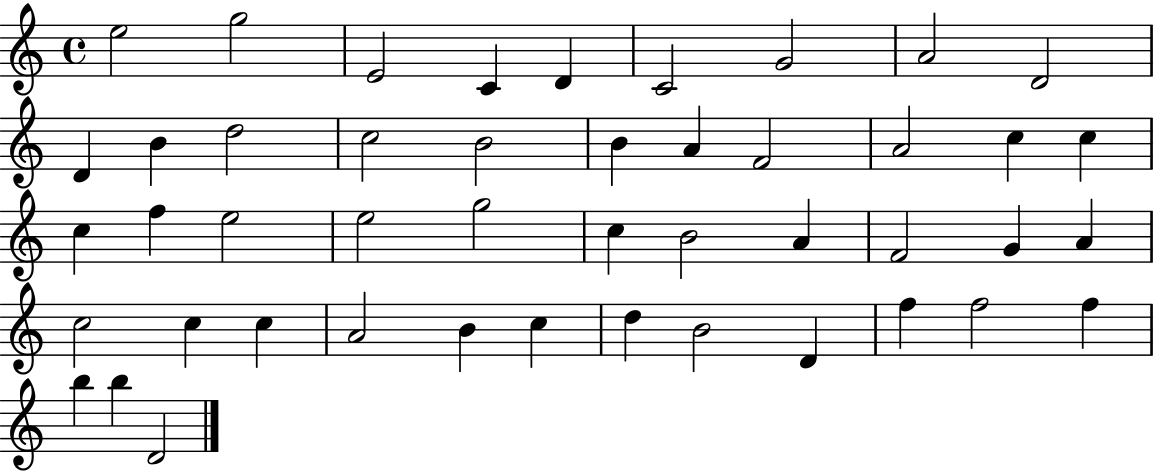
E5/h G5/h E4/h C4/q D4/q C4/h G4/h A4/h D4/h D4/q B4/q D5/h C5/h B4/h B4/q A4/q F4/h A4/h C5/q C5/q C5/q F5/q E5/h E5/h G5/h C5/q B4/h A4/q F4/h G4/q A4/q C5/h C5/q C5/q A4/h B4/q C5/q D5/q B4/h D4/q F5/q F5/h F5/q B5/q B5/q D4/h